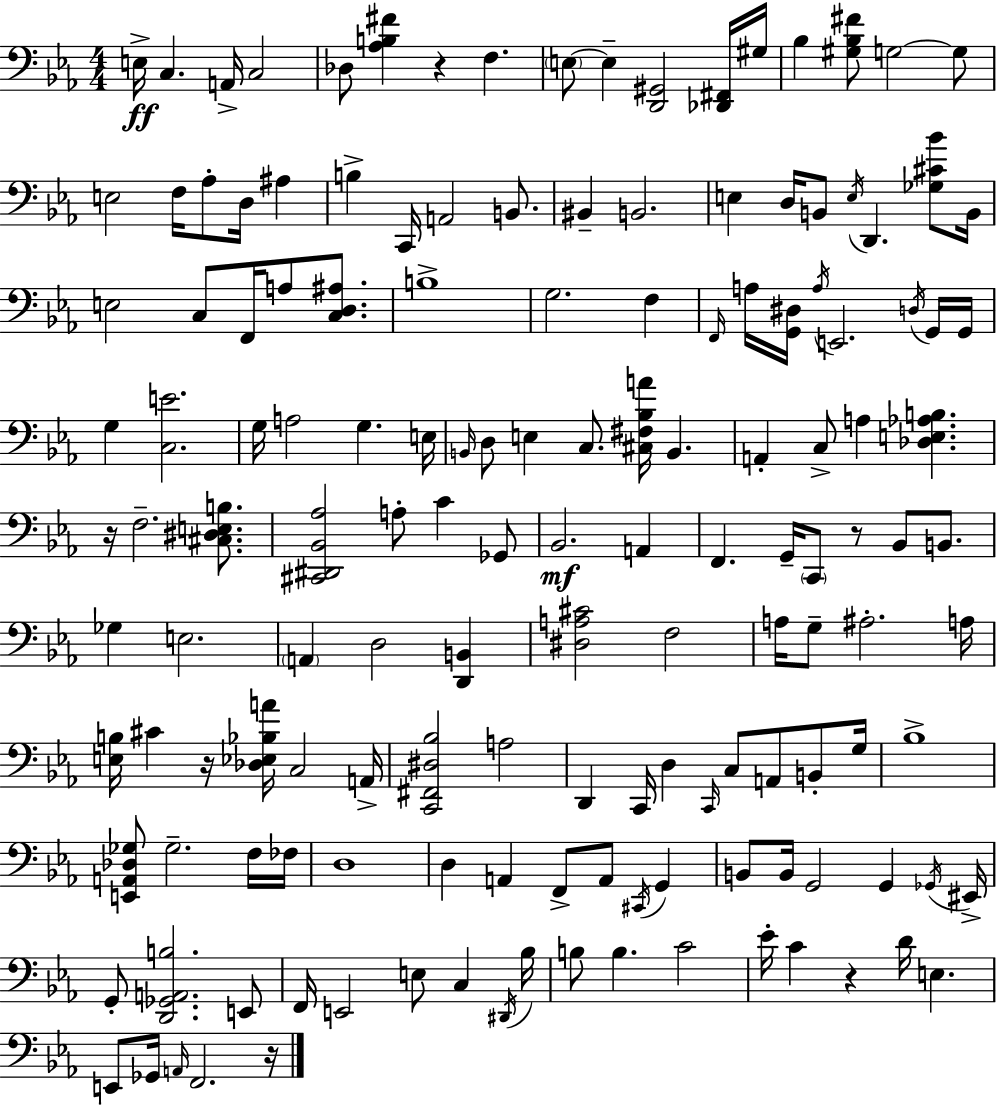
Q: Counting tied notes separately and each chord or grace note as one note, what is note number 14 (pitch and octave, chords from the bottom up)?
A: [G#3,Bb3,F#4]